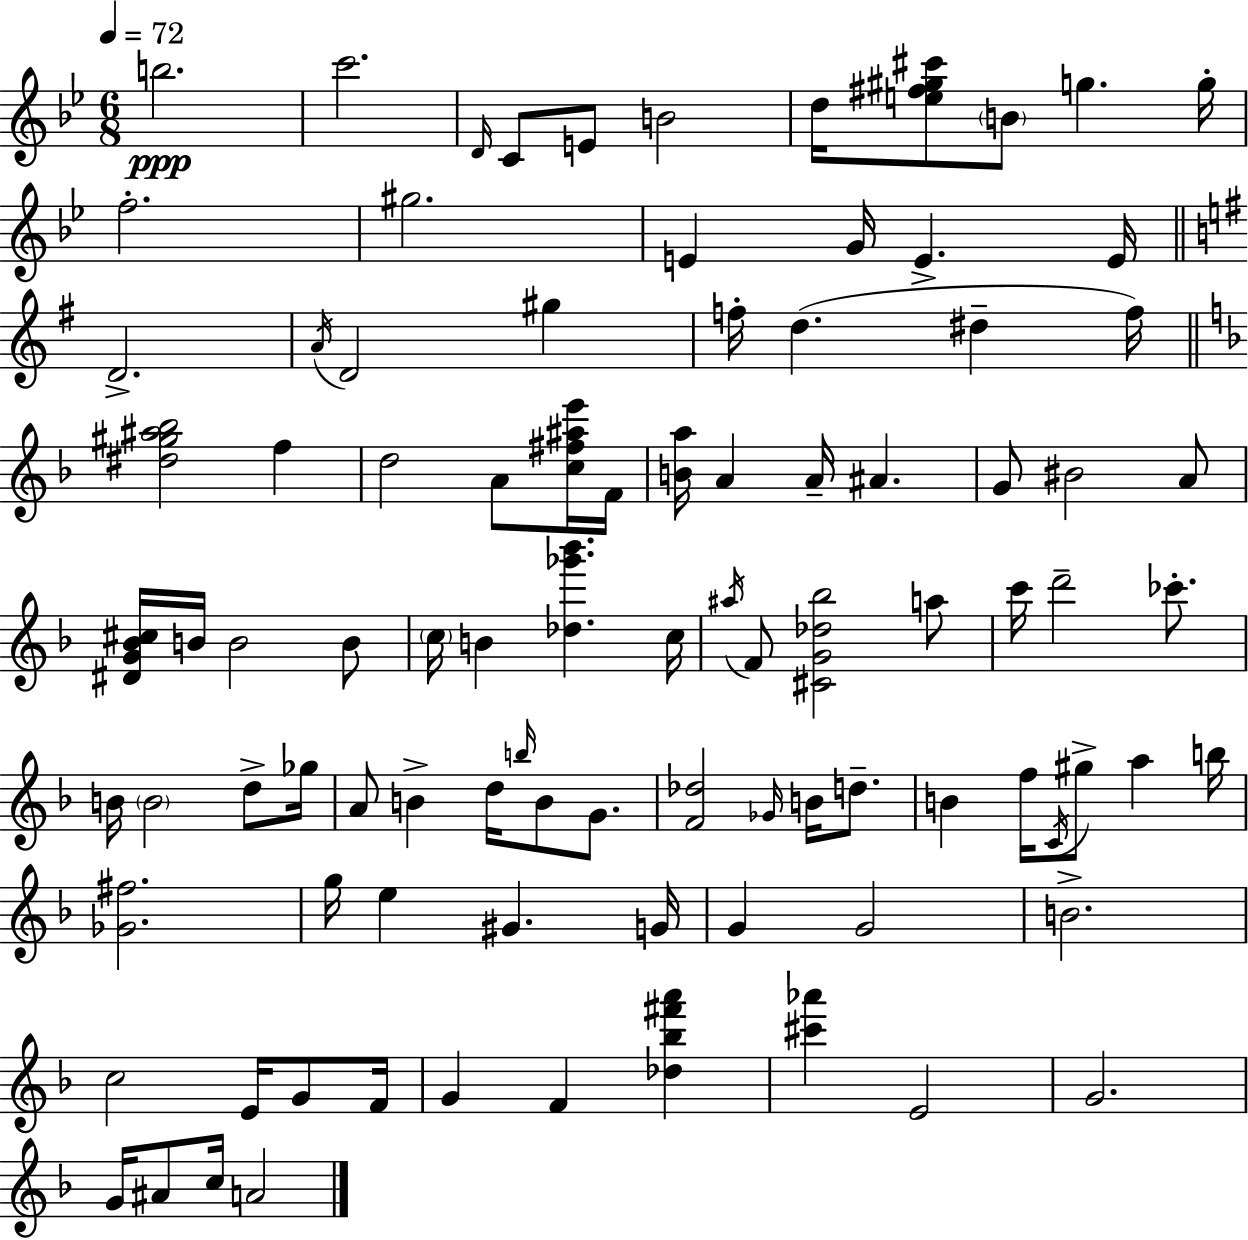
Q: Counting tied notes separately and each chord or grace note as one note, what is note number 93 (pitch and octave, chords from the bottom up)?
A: A#4